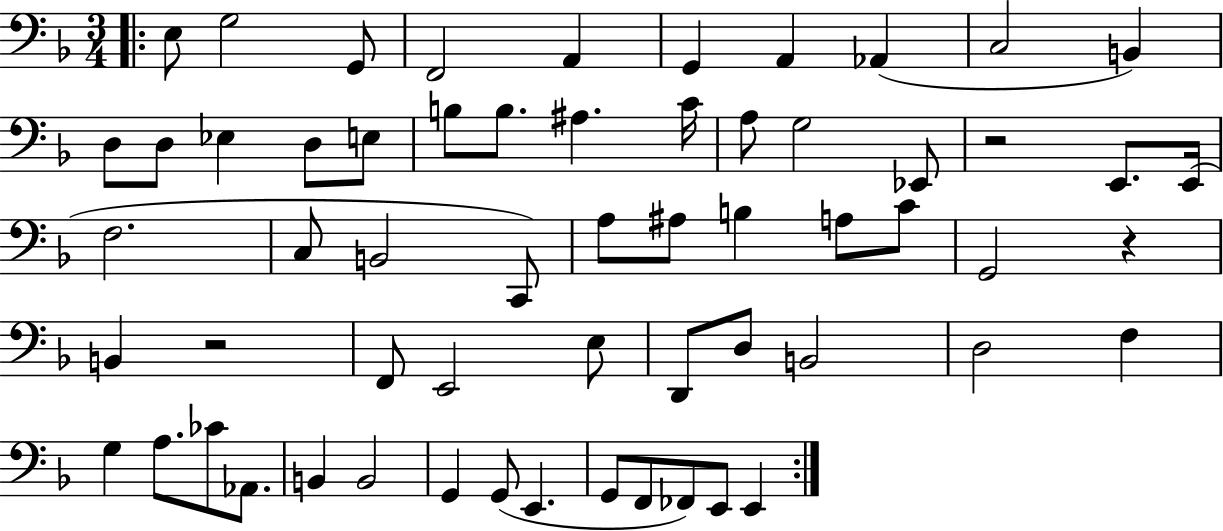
E3/e G3/h G2/e F2/h A2/q G2/q A2/q Ab2/q C3/h B2/q D3/e D3/e Eb3/q D3/e E3/e B3/e B3/e. A#3/q. C4/s A3/e G3/h Eb2/e R/h E2/e. E2/s F3/h. C3/e B2/h C2/e A3/e A#3/e B3/q A3/e C4/e G2/h R/q B2/q R/h F2/e E2/h E3/e D2/e D3/e B2/h D3/h F3/q G3/q A3/e. Cb4/e Ab2/e. B2/q B2/h G2/q G2/e E2/q. G2/e F2/e Fb2/e E2/e E2/q